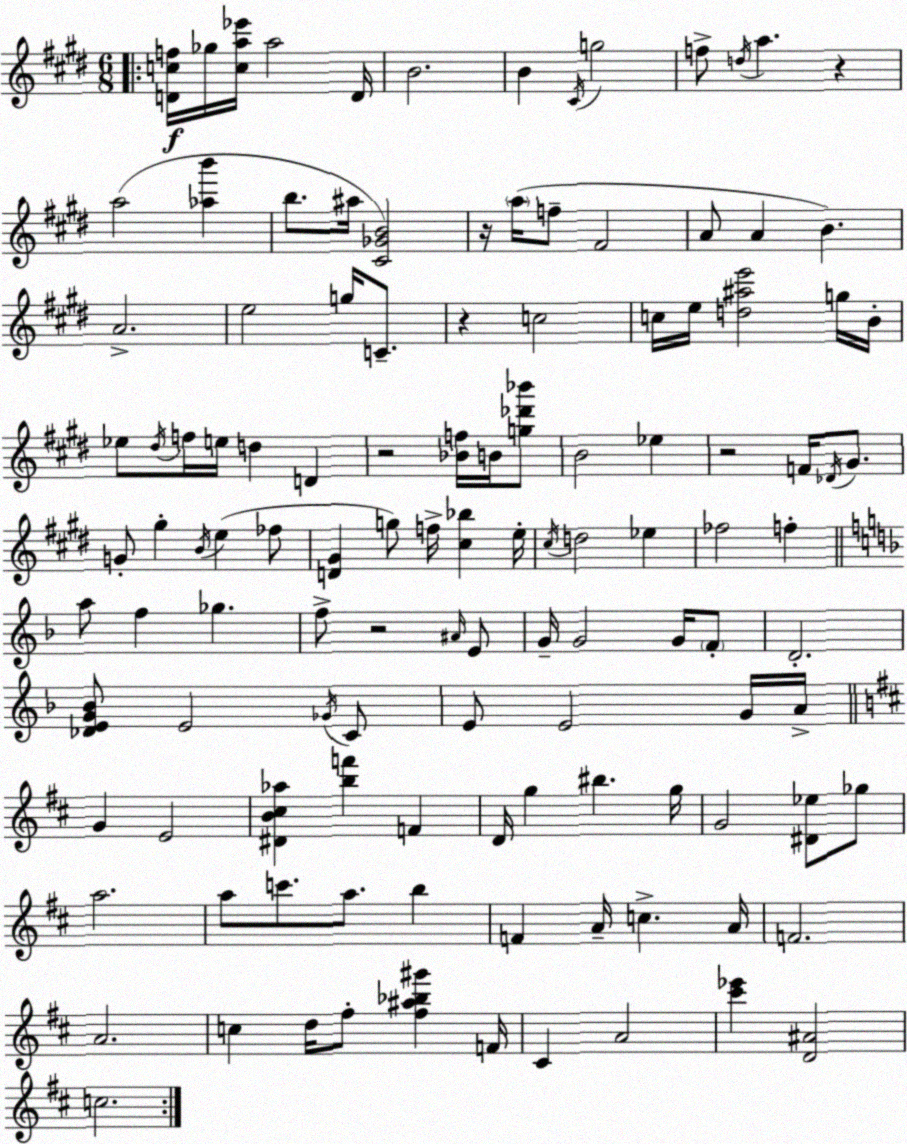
X:1
T:
M:6/8
L:1/8
K:E
|: !f![=D=c=f]/2 _g/2 [=ca_e']/2 a4 =D/2 | B6 | B2 {/C/2} =g4 | !accent!=f {/=d/2} a3 z2 |
(a4 [_ab']2 | b3/2 ^a/2 [C_GB]4) | z/2 (a/2 !tenuto!=f ^F4 | A A2 B3) |
!accent!A6 | e4 =g/2 !tenuto!=C3/2 | z2 =c4 | =c/2 e/2 [=d^ae']4 =g/2 .B/2 |
_e {/d/2} =f/2 =e/2 =d2 =D2 | z4 [_B=f]/2 =B/2 [=g_d'_b'] | B4 _e2 | z4 =F/2 {/_D/2} G3/2 |
.=G .^g2 {/B/2} (e2 _f | [=DG]2 =g) !accent!=f/2 [c_b]2 .e/2 | {/c/2} =d4 _e2 | _f4 .=f2 ||
K:Dm
a f2 _g3 | !accent!f z4 {^A/2} E | !tenuto!G/2 G4 G/2 .F | .D6 |
[_DEGB] E4 {/_G/2} C | E E4 G/2 !accent!A/2 ||
K:Bm
G2 E4 | [^DBc_a]2 [b=f']2 =F2 | D/2 g2 ^b3 g/2 | G4 [^D_e] _g |
a6 | a =c'3/2 a3/2 b2 | =F2 !tenuto!A/2 !accent!=c3 A/2 | =F6 |
A6 | =c2 d/2 .f [f^a_b^g']2 =F/2 | C2 A4 | [c'_e']2 [D^A]4 |
=c6 :|